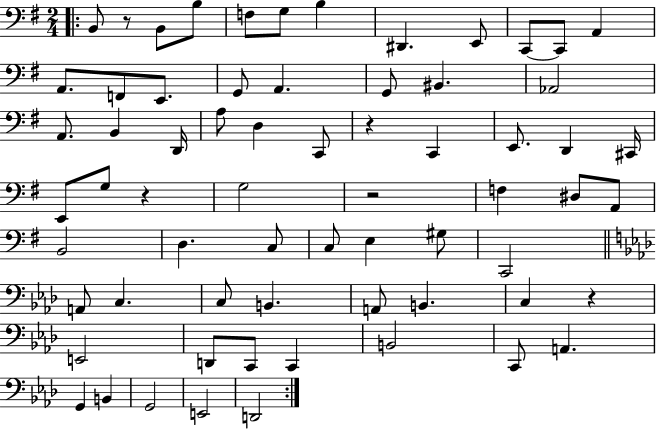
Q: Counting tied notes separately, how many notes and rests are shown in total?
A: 66